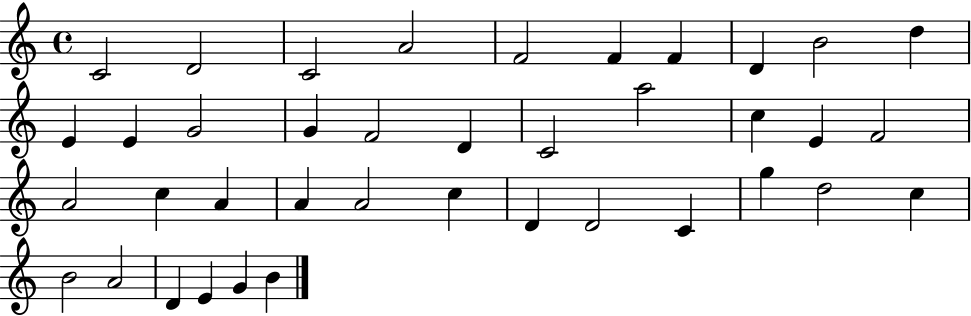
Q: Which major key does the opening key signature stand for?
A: C major